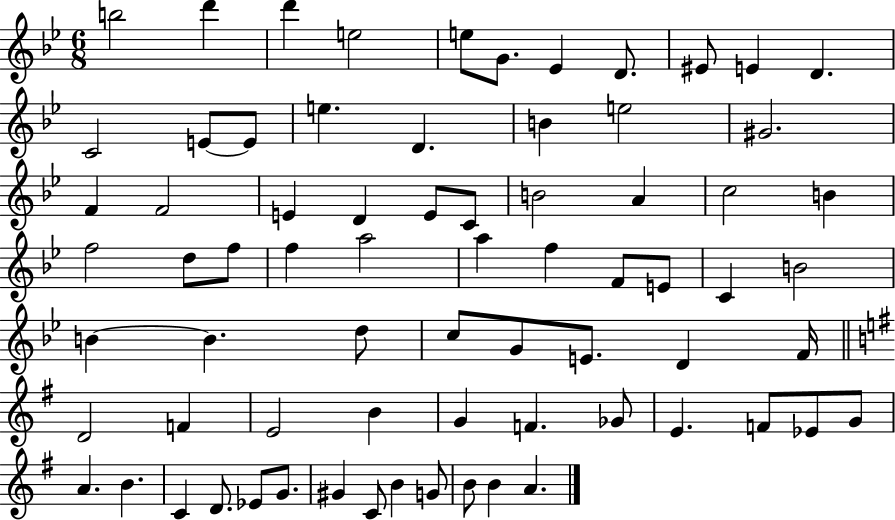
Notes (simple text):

B5/h D6/q D6/q E5/h E5/e G4/e. Eb4/q D4/e. E#4/e E4/q D4/q. C4/h E4/e E4/e E5/q. D4/q. B4/q E5/h G#4/h. F4/q F4/h E4/q D4/q E4/e C4/e B4/h A4/q C5/h B4/q F5/h D5/e F5/e F5/q A5/h A5/q F5/q F4/e E4/e C4/q B4/h B4/q B4/q. D5/e C5/e G4/e E4/e. D4/q F4/s D4/h F4/q E4/h B4/q G4/q F4/q. Gb4/e E4/q. F4/e Eb4/e G4/e A4/q. B4/q. C4/q D4/e. Eb4/e G4/e. G#4/q C4/e B4/q G4/e B4/e B4/q A4/q.